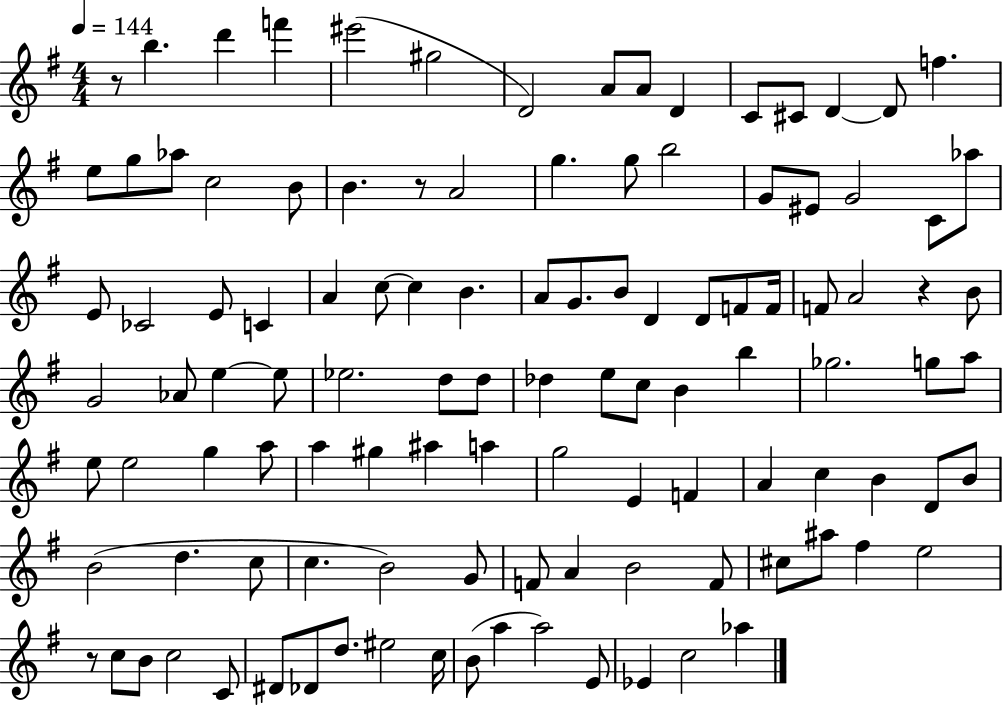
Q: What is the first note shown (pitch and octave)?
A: B5